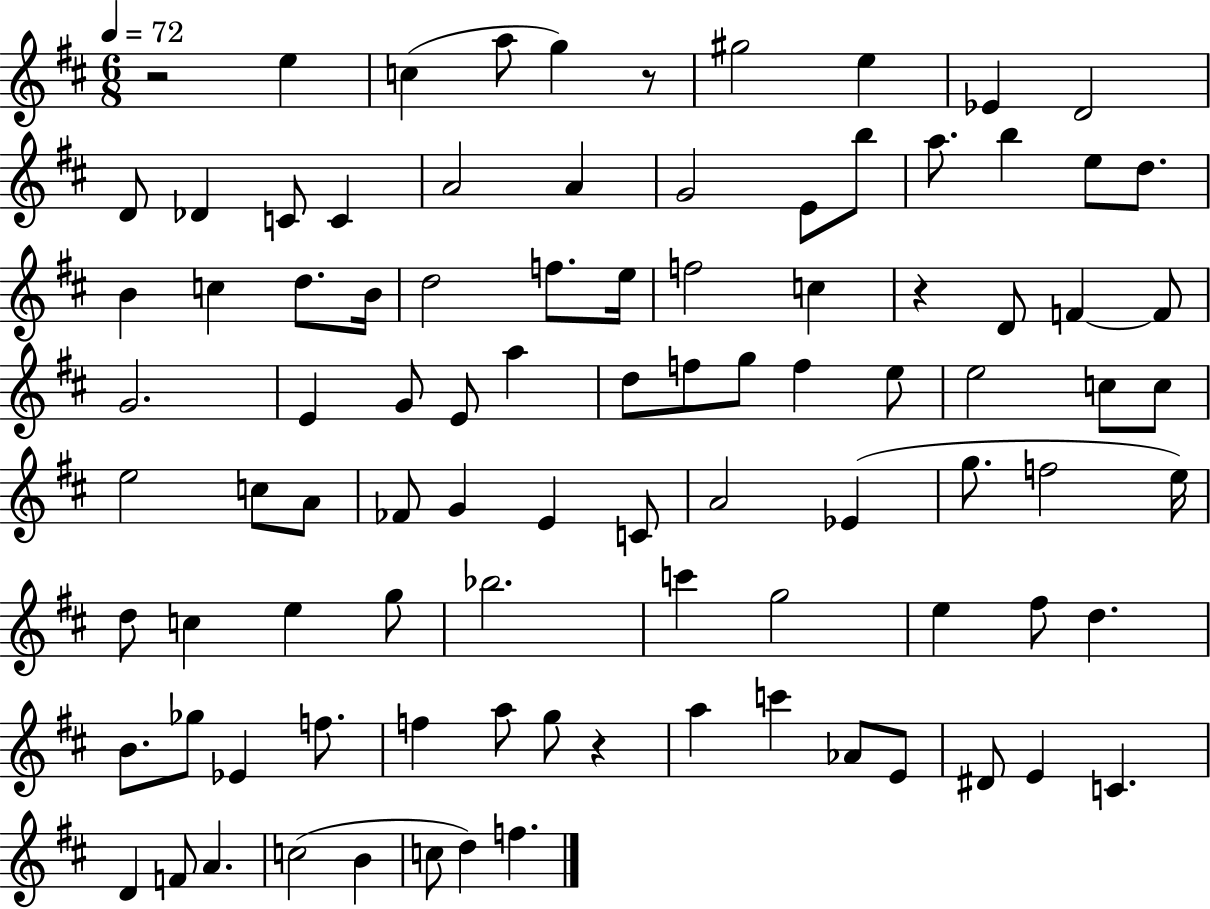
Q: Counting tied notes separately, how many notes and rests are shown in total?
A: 94